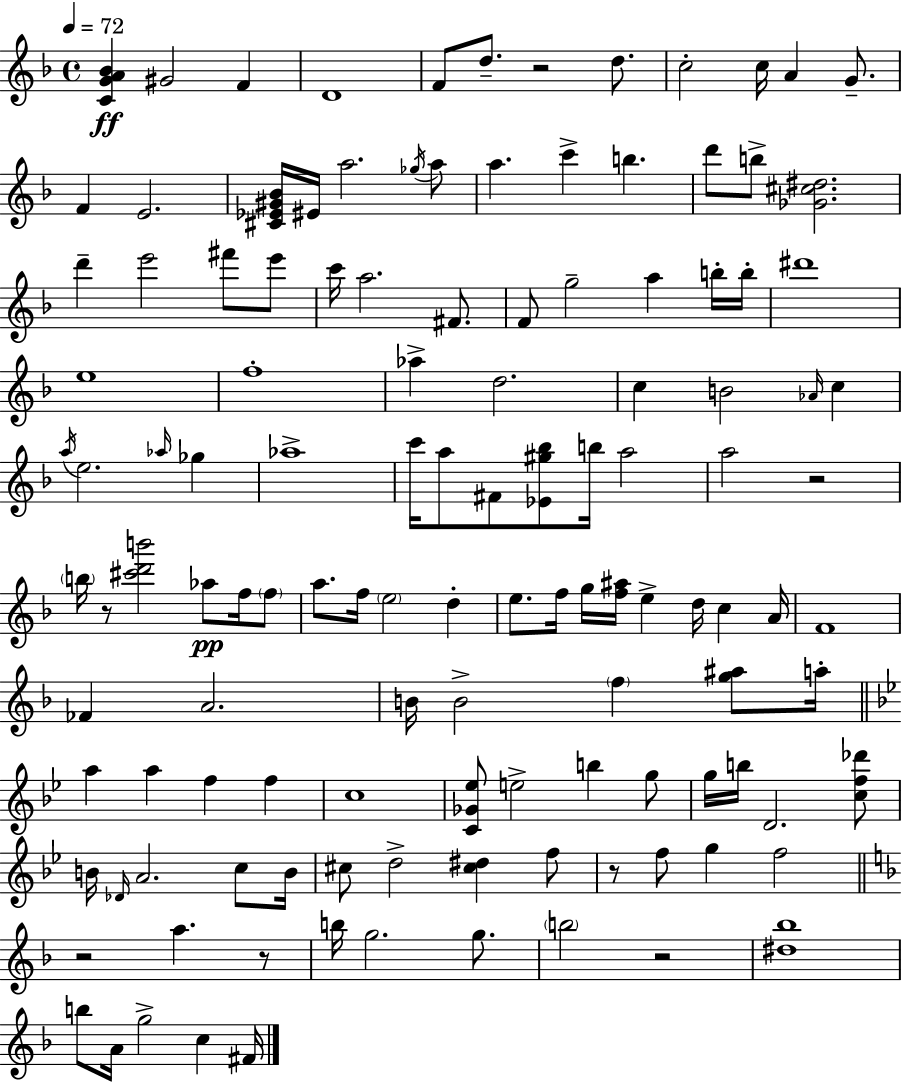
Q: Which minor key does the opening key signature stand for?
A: D minor